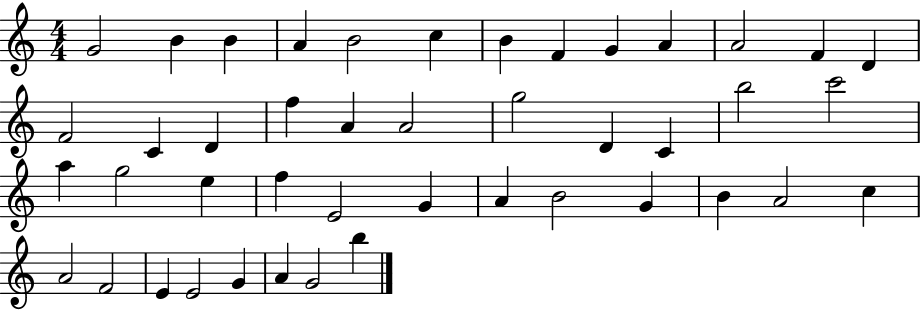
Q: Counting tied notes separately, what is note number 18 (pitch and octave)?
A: A4